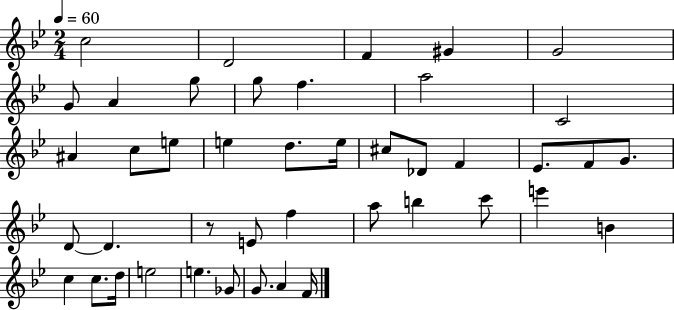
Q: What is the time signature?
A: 2/4